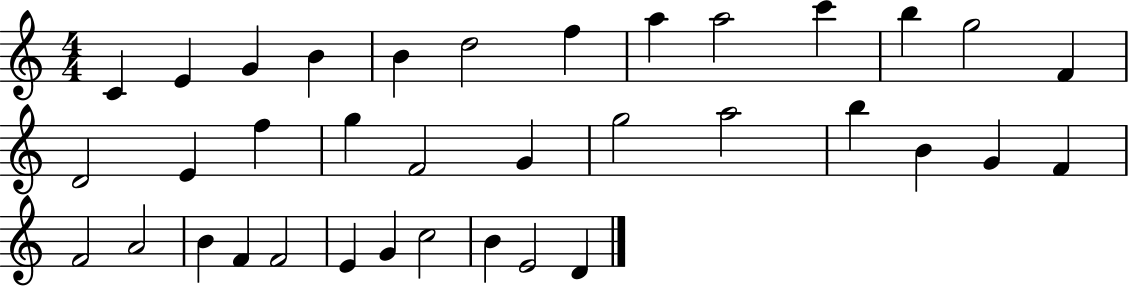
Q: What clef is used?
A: treble